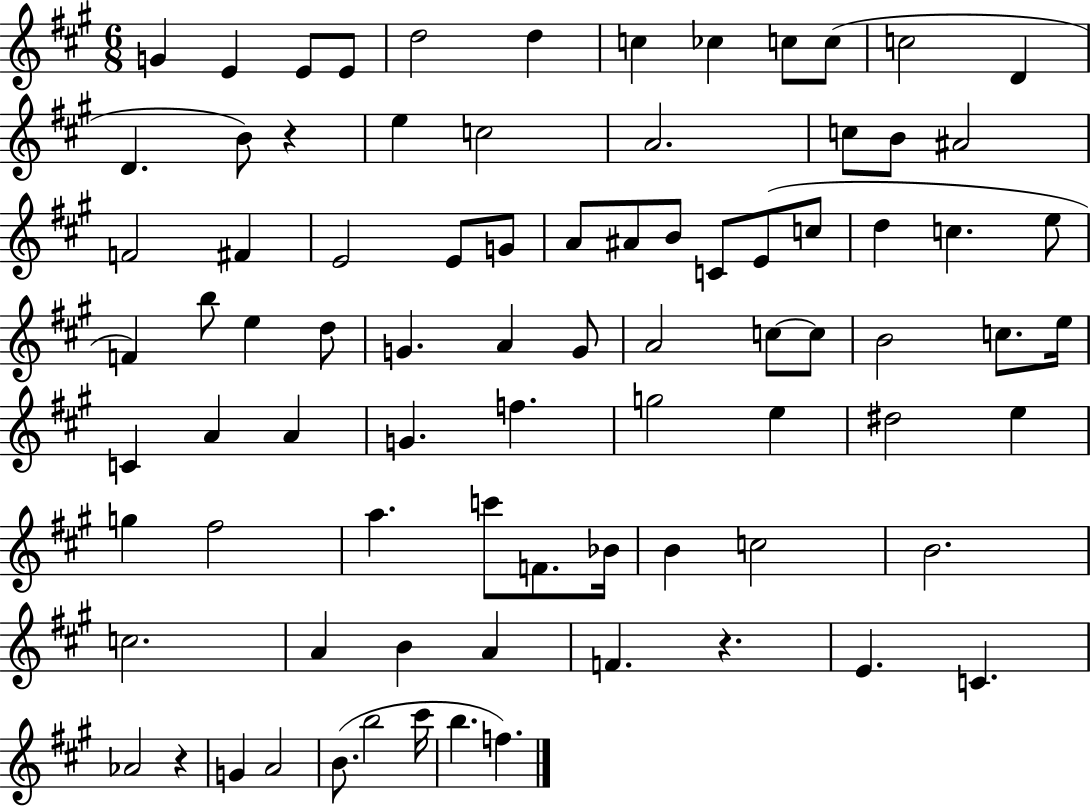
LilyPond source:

{
  \clef treble
  \numericTimeSignature
  \time 6/8
  \key a \major
  g'4 e'4 e'8 e'8 | d''2 d''4 | c''4 ces''4 c''8 c''8( | c''2 d'4 | \break d'4. b'8) r4 | e''4 c''2 | a'2. | c''8 b'8 ais'2 | \break f'2 fis'4 | e'2 e'8 g'8 | a'8 ais'8 b'8 c'8 e'8( c''8 | d''4 c''4. e''8 | \break f'4) b''8 e''4 d''8 | g'4. a'4 g'8 | a'2 c''8~ c''8 | b'2 c''8. e''16 | \break c'4 a'4 a'4 | g'4. f''4. | g''2 e''4 | dis''2 e''4 | \break g''4 fis''2 | a''4. c'''8 f'8. bes'16 | b'4 c''2 | b'2. | \break c''2. | a'4 b'4 a'4 | f'4. r4. | e'4. c'4. | \break aes'2 r4 | g'4 a'2 | b'8.( b''2 cis'''16 | b''4. f''4.) | \break \bar "|."
}